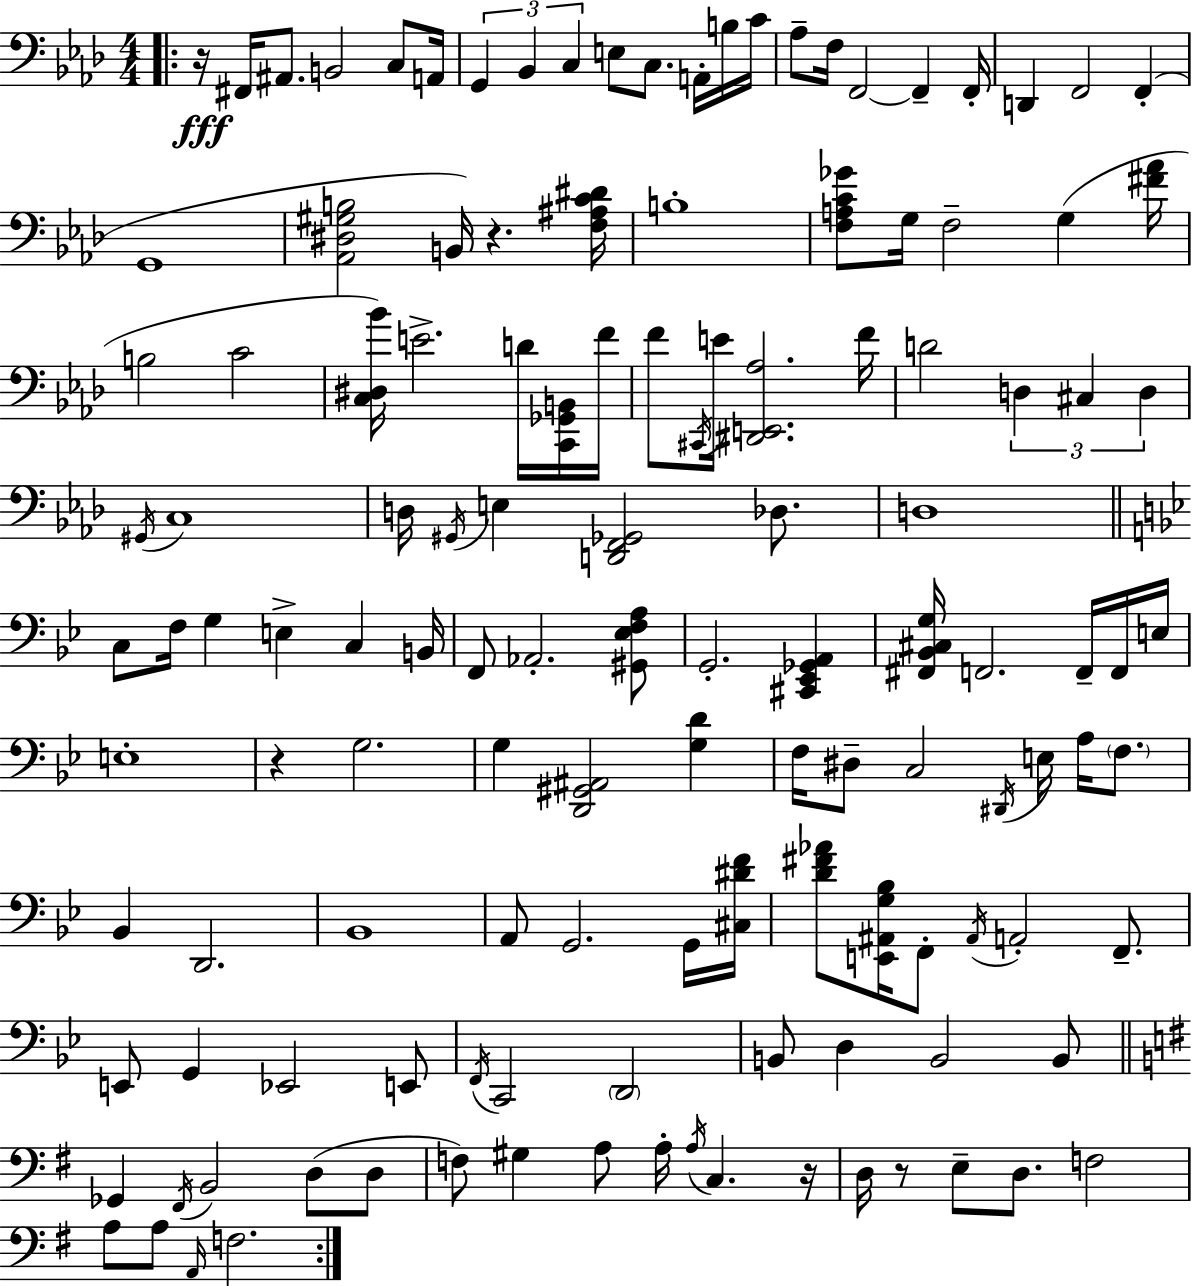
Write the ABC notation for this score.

X:1
T:
M:4/4
L:1/8
K:Fm clef=bass
|: !fff!z/2 ^F,,/2 ^A,,3/2 =B,,4 C, =A,,/2 | (3G,,2 B,,2 C,2 =E, C,3/2 .=A,,/2 =B,/2 C/2 | !tenuto!A, F,/2 F,,4- !tenuto!F,,2 .F,,/2 | =D,,2 F,,4 (.F,,2 |
G,,8 | [A,,^D,^G,=B,]4 =B,,/2) z3 [F,^A,C^D]/2 | .=B,8 | [F,=A,C_G] =G,/2 !tenuto!F,4 (=G,2 [^F_A]/2 |
=B,4 C4 | [C,^D,B]/2) !accent!=E6 =D/2 [C,,_G,,=B,,]/2 F/2 | F {/^C,,/2} =E/2 [^D,,=E,,A,]6 F/2 | =D4 (3=D,2 ^C,2 =D,2 |
{/^G,,/2} C,8 | =D,/2 {/^G,,/2} =E,2 [=D,,F,,_G,,]4 _D,3/2 | =D,8 ||
K:Bb clef=bass
C, F,/2 G,2 !accent!=E,2 C,2 =B,,/2 | F,, ._A,,6 [^G,,E,F,=A,] | .G,,6 [^C,,E,,_G,,A,,]2 | [^F,,B,,^C,G,]/2 =F,,6 !tenuto!=F,,/2 =F,,/2 =E,/2 |
.=E,8 | z2 G,6 | G,2 [D,,^G,,^A,,]4 [=G,D]2 | F,/2 !tenuto!^D, C,4 {/^D,,/2} =E,/2 A,/2 F,3/2 |
B,,2 D,,6 | B,,8 | A,, G,,6 G,,/2 [^C,^DF]/2 | [D^F_A] [=E,,^A,,G,B,]/2 .=F,, {/^A,,/2} .=A,,4 !tenuto!=F,,3/2 |
=E,, G,,2 _E,,4 =E,, | {/F,,/2} C,,4 D,,4 | =B,, D,2 =B,,4 =B,, ||
K:G clef=bass
_G,,2 {/F,,/2} B,,4 (D, D, | =F,) ^G,2 A, .A,/2 {/A,/2} C,3 z/2 | D,/2 z !tenuto!E, D,3/2 =F,4 | A, A, {A,,/2} =F,6 :|